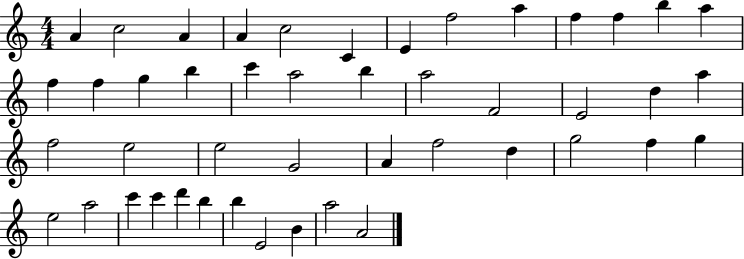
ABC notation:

X:1
T:
M:4/4
L:1/8
K:C
A2 c4 A2 | A2 c4 C2 | E2 f4 a2 | f2 f2 b2 a2 |
f2 f2 g2 b2 | c'2 a4 b2 | a4 F4 | E4 d2 a2 |
f4 e4 | e4 G4 | A2 f4 d2 | g4 f2 g2 |
e4 a4 | c'2 c'2 d'2 b2 | b2 E4 B2 | a4 A4 |]